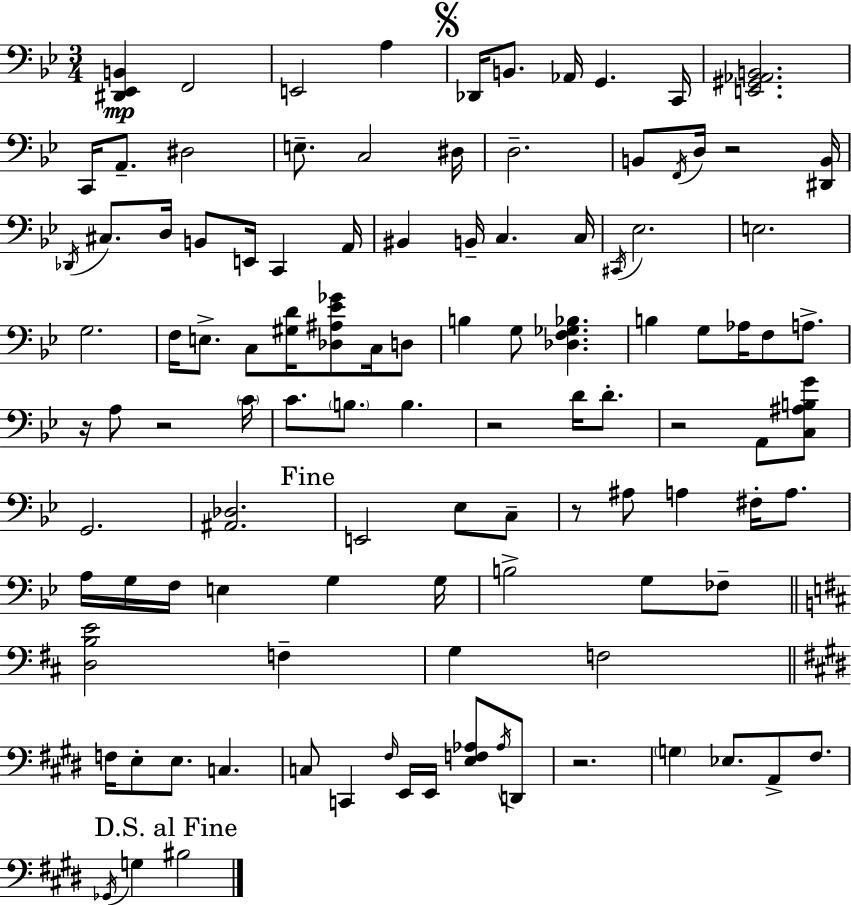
[D#2,Eb2,B2]/q F2/h E2/h A3/q Db2/s B2/e. Ab2/s G2/q. C2/s [E2,G#2,Ab2,B2]/h. C2/s A2/e. D#3/h E3/e. C3/h D#3/s D3/h. B2/e {F2/s} D3/s R/h [D#2,B2]/s {Db2/s} C#3/e. D3/s B2/e E2/s C2/q A2/s B#2/q B2/s C3/q. C3/s {C#2/s} Eb3/h. E3/h. G3/h. F3/s E3/e. C3/e [G#3,D4]/s [Db3,A#3,Eb4,Gb4]/e C3/s D3/e B3/q G3/e [Db3,F3,Gb3,Bb3]/q. B3/q G3/e Ab3/s F3/e A3/e. R/s A3/e R/h C4/s C4/e. B3/e. B3/q. R/h D4/s D4/e. R/h A2/e [C3,A#3,B3,G4]/e G2/h. [A#2,Db3]/h. E2/h Eb3/e C3/e R/e A#3/e A3/q F#3/s A3/e. A3/s G3/s F3/s E3/q G3/q G3/s B3/h G3/e Fb3/e [D3,B3,E4]/h F3/q G3/q F3/h F3/s E3/e E3/e. C3/q. C3/e C2/q {F#3/s} E2/s E2/s [E3,F3,Ab3]/e {Ab3/s} D2/e R/h. G3/q Eb3/e. A2/e F#3/e. {Gb2/s} G3/q B#3/h